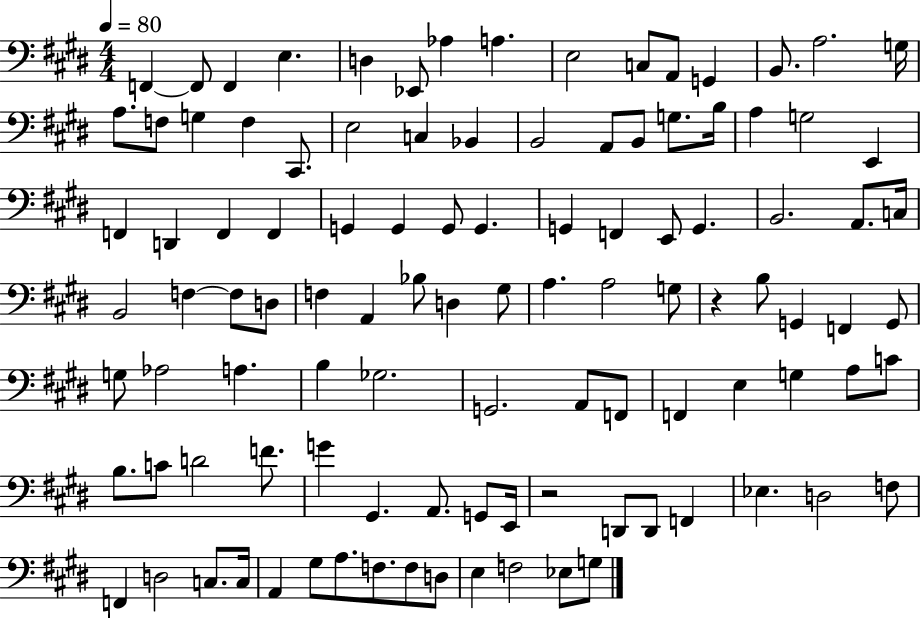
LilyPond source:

{
  \clef bass
  \numericTimeSignature
  \time 4/4
  \key e \major
  \tempo 4 = 80
  f,4~ f,8 f,4 e4. | d4 ees,8 aes4 a4. | e2 c8 a,8 g,4 | b,8. a2. g16 | \break a8. f8 g4 f4 cis,8. | e2 c4 bes,4 | b,2 a,8 b,8 g8. b16 | a4 g2 e,4 | \break f,4 d,4 f,4 f,4 | g,4 g,4 g,8 g,4. | g,4 f,4 e,8 g,4. | b,2. a,8. c16 | \break b,2 f4~ f8 d8 | f4 a,4 bes8 d4 gis8 | a4. a2 g8 | r4 b8 g,4 f,4 g,8 | \break g8 aes2 a4. | b4 ges2. | g,2. a,8 f,8 | f,4 e4 g4 a8 c'8 | \break b8. c'8 d'2 f'8. | g'4 gis,4. a,8. g,8 e,16 | r2 d,8 d,8 f,4 | ees4. d2 f8 | \break f,4 d2 c8. c16 | a,4 gis8 a8. f8. f8 d8 | e4 f2 ees8 g8 | \bar "|."
}